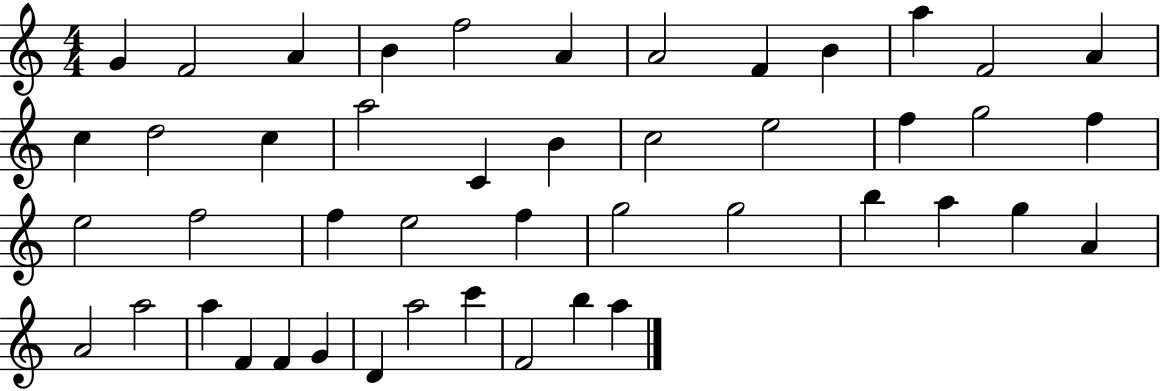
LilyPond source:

{
  \clef treble
  \numericTimeSignature
  \time 4/4
  \key c \major
  g'4 f'2 a'4 | b'4 f''2 a'4 | a'2 f'4 b'4 | a''4 f'2 a'4 | \break c''4 d''2 c''4 | a''2 c'4 b'4 | c''2 e''2 | f''4 g''2 f''4 | \break e''2 f''2 | f''4 e''2 f''4 | g''2 g''2 | b''4 a''4 g''4 a'4 | \break a'2 a''2 | a''4 f'4 f'4 g'4 | d'4 a''2 c'''4 | f'2 b''4 a''4 | \break \bar "|."
}